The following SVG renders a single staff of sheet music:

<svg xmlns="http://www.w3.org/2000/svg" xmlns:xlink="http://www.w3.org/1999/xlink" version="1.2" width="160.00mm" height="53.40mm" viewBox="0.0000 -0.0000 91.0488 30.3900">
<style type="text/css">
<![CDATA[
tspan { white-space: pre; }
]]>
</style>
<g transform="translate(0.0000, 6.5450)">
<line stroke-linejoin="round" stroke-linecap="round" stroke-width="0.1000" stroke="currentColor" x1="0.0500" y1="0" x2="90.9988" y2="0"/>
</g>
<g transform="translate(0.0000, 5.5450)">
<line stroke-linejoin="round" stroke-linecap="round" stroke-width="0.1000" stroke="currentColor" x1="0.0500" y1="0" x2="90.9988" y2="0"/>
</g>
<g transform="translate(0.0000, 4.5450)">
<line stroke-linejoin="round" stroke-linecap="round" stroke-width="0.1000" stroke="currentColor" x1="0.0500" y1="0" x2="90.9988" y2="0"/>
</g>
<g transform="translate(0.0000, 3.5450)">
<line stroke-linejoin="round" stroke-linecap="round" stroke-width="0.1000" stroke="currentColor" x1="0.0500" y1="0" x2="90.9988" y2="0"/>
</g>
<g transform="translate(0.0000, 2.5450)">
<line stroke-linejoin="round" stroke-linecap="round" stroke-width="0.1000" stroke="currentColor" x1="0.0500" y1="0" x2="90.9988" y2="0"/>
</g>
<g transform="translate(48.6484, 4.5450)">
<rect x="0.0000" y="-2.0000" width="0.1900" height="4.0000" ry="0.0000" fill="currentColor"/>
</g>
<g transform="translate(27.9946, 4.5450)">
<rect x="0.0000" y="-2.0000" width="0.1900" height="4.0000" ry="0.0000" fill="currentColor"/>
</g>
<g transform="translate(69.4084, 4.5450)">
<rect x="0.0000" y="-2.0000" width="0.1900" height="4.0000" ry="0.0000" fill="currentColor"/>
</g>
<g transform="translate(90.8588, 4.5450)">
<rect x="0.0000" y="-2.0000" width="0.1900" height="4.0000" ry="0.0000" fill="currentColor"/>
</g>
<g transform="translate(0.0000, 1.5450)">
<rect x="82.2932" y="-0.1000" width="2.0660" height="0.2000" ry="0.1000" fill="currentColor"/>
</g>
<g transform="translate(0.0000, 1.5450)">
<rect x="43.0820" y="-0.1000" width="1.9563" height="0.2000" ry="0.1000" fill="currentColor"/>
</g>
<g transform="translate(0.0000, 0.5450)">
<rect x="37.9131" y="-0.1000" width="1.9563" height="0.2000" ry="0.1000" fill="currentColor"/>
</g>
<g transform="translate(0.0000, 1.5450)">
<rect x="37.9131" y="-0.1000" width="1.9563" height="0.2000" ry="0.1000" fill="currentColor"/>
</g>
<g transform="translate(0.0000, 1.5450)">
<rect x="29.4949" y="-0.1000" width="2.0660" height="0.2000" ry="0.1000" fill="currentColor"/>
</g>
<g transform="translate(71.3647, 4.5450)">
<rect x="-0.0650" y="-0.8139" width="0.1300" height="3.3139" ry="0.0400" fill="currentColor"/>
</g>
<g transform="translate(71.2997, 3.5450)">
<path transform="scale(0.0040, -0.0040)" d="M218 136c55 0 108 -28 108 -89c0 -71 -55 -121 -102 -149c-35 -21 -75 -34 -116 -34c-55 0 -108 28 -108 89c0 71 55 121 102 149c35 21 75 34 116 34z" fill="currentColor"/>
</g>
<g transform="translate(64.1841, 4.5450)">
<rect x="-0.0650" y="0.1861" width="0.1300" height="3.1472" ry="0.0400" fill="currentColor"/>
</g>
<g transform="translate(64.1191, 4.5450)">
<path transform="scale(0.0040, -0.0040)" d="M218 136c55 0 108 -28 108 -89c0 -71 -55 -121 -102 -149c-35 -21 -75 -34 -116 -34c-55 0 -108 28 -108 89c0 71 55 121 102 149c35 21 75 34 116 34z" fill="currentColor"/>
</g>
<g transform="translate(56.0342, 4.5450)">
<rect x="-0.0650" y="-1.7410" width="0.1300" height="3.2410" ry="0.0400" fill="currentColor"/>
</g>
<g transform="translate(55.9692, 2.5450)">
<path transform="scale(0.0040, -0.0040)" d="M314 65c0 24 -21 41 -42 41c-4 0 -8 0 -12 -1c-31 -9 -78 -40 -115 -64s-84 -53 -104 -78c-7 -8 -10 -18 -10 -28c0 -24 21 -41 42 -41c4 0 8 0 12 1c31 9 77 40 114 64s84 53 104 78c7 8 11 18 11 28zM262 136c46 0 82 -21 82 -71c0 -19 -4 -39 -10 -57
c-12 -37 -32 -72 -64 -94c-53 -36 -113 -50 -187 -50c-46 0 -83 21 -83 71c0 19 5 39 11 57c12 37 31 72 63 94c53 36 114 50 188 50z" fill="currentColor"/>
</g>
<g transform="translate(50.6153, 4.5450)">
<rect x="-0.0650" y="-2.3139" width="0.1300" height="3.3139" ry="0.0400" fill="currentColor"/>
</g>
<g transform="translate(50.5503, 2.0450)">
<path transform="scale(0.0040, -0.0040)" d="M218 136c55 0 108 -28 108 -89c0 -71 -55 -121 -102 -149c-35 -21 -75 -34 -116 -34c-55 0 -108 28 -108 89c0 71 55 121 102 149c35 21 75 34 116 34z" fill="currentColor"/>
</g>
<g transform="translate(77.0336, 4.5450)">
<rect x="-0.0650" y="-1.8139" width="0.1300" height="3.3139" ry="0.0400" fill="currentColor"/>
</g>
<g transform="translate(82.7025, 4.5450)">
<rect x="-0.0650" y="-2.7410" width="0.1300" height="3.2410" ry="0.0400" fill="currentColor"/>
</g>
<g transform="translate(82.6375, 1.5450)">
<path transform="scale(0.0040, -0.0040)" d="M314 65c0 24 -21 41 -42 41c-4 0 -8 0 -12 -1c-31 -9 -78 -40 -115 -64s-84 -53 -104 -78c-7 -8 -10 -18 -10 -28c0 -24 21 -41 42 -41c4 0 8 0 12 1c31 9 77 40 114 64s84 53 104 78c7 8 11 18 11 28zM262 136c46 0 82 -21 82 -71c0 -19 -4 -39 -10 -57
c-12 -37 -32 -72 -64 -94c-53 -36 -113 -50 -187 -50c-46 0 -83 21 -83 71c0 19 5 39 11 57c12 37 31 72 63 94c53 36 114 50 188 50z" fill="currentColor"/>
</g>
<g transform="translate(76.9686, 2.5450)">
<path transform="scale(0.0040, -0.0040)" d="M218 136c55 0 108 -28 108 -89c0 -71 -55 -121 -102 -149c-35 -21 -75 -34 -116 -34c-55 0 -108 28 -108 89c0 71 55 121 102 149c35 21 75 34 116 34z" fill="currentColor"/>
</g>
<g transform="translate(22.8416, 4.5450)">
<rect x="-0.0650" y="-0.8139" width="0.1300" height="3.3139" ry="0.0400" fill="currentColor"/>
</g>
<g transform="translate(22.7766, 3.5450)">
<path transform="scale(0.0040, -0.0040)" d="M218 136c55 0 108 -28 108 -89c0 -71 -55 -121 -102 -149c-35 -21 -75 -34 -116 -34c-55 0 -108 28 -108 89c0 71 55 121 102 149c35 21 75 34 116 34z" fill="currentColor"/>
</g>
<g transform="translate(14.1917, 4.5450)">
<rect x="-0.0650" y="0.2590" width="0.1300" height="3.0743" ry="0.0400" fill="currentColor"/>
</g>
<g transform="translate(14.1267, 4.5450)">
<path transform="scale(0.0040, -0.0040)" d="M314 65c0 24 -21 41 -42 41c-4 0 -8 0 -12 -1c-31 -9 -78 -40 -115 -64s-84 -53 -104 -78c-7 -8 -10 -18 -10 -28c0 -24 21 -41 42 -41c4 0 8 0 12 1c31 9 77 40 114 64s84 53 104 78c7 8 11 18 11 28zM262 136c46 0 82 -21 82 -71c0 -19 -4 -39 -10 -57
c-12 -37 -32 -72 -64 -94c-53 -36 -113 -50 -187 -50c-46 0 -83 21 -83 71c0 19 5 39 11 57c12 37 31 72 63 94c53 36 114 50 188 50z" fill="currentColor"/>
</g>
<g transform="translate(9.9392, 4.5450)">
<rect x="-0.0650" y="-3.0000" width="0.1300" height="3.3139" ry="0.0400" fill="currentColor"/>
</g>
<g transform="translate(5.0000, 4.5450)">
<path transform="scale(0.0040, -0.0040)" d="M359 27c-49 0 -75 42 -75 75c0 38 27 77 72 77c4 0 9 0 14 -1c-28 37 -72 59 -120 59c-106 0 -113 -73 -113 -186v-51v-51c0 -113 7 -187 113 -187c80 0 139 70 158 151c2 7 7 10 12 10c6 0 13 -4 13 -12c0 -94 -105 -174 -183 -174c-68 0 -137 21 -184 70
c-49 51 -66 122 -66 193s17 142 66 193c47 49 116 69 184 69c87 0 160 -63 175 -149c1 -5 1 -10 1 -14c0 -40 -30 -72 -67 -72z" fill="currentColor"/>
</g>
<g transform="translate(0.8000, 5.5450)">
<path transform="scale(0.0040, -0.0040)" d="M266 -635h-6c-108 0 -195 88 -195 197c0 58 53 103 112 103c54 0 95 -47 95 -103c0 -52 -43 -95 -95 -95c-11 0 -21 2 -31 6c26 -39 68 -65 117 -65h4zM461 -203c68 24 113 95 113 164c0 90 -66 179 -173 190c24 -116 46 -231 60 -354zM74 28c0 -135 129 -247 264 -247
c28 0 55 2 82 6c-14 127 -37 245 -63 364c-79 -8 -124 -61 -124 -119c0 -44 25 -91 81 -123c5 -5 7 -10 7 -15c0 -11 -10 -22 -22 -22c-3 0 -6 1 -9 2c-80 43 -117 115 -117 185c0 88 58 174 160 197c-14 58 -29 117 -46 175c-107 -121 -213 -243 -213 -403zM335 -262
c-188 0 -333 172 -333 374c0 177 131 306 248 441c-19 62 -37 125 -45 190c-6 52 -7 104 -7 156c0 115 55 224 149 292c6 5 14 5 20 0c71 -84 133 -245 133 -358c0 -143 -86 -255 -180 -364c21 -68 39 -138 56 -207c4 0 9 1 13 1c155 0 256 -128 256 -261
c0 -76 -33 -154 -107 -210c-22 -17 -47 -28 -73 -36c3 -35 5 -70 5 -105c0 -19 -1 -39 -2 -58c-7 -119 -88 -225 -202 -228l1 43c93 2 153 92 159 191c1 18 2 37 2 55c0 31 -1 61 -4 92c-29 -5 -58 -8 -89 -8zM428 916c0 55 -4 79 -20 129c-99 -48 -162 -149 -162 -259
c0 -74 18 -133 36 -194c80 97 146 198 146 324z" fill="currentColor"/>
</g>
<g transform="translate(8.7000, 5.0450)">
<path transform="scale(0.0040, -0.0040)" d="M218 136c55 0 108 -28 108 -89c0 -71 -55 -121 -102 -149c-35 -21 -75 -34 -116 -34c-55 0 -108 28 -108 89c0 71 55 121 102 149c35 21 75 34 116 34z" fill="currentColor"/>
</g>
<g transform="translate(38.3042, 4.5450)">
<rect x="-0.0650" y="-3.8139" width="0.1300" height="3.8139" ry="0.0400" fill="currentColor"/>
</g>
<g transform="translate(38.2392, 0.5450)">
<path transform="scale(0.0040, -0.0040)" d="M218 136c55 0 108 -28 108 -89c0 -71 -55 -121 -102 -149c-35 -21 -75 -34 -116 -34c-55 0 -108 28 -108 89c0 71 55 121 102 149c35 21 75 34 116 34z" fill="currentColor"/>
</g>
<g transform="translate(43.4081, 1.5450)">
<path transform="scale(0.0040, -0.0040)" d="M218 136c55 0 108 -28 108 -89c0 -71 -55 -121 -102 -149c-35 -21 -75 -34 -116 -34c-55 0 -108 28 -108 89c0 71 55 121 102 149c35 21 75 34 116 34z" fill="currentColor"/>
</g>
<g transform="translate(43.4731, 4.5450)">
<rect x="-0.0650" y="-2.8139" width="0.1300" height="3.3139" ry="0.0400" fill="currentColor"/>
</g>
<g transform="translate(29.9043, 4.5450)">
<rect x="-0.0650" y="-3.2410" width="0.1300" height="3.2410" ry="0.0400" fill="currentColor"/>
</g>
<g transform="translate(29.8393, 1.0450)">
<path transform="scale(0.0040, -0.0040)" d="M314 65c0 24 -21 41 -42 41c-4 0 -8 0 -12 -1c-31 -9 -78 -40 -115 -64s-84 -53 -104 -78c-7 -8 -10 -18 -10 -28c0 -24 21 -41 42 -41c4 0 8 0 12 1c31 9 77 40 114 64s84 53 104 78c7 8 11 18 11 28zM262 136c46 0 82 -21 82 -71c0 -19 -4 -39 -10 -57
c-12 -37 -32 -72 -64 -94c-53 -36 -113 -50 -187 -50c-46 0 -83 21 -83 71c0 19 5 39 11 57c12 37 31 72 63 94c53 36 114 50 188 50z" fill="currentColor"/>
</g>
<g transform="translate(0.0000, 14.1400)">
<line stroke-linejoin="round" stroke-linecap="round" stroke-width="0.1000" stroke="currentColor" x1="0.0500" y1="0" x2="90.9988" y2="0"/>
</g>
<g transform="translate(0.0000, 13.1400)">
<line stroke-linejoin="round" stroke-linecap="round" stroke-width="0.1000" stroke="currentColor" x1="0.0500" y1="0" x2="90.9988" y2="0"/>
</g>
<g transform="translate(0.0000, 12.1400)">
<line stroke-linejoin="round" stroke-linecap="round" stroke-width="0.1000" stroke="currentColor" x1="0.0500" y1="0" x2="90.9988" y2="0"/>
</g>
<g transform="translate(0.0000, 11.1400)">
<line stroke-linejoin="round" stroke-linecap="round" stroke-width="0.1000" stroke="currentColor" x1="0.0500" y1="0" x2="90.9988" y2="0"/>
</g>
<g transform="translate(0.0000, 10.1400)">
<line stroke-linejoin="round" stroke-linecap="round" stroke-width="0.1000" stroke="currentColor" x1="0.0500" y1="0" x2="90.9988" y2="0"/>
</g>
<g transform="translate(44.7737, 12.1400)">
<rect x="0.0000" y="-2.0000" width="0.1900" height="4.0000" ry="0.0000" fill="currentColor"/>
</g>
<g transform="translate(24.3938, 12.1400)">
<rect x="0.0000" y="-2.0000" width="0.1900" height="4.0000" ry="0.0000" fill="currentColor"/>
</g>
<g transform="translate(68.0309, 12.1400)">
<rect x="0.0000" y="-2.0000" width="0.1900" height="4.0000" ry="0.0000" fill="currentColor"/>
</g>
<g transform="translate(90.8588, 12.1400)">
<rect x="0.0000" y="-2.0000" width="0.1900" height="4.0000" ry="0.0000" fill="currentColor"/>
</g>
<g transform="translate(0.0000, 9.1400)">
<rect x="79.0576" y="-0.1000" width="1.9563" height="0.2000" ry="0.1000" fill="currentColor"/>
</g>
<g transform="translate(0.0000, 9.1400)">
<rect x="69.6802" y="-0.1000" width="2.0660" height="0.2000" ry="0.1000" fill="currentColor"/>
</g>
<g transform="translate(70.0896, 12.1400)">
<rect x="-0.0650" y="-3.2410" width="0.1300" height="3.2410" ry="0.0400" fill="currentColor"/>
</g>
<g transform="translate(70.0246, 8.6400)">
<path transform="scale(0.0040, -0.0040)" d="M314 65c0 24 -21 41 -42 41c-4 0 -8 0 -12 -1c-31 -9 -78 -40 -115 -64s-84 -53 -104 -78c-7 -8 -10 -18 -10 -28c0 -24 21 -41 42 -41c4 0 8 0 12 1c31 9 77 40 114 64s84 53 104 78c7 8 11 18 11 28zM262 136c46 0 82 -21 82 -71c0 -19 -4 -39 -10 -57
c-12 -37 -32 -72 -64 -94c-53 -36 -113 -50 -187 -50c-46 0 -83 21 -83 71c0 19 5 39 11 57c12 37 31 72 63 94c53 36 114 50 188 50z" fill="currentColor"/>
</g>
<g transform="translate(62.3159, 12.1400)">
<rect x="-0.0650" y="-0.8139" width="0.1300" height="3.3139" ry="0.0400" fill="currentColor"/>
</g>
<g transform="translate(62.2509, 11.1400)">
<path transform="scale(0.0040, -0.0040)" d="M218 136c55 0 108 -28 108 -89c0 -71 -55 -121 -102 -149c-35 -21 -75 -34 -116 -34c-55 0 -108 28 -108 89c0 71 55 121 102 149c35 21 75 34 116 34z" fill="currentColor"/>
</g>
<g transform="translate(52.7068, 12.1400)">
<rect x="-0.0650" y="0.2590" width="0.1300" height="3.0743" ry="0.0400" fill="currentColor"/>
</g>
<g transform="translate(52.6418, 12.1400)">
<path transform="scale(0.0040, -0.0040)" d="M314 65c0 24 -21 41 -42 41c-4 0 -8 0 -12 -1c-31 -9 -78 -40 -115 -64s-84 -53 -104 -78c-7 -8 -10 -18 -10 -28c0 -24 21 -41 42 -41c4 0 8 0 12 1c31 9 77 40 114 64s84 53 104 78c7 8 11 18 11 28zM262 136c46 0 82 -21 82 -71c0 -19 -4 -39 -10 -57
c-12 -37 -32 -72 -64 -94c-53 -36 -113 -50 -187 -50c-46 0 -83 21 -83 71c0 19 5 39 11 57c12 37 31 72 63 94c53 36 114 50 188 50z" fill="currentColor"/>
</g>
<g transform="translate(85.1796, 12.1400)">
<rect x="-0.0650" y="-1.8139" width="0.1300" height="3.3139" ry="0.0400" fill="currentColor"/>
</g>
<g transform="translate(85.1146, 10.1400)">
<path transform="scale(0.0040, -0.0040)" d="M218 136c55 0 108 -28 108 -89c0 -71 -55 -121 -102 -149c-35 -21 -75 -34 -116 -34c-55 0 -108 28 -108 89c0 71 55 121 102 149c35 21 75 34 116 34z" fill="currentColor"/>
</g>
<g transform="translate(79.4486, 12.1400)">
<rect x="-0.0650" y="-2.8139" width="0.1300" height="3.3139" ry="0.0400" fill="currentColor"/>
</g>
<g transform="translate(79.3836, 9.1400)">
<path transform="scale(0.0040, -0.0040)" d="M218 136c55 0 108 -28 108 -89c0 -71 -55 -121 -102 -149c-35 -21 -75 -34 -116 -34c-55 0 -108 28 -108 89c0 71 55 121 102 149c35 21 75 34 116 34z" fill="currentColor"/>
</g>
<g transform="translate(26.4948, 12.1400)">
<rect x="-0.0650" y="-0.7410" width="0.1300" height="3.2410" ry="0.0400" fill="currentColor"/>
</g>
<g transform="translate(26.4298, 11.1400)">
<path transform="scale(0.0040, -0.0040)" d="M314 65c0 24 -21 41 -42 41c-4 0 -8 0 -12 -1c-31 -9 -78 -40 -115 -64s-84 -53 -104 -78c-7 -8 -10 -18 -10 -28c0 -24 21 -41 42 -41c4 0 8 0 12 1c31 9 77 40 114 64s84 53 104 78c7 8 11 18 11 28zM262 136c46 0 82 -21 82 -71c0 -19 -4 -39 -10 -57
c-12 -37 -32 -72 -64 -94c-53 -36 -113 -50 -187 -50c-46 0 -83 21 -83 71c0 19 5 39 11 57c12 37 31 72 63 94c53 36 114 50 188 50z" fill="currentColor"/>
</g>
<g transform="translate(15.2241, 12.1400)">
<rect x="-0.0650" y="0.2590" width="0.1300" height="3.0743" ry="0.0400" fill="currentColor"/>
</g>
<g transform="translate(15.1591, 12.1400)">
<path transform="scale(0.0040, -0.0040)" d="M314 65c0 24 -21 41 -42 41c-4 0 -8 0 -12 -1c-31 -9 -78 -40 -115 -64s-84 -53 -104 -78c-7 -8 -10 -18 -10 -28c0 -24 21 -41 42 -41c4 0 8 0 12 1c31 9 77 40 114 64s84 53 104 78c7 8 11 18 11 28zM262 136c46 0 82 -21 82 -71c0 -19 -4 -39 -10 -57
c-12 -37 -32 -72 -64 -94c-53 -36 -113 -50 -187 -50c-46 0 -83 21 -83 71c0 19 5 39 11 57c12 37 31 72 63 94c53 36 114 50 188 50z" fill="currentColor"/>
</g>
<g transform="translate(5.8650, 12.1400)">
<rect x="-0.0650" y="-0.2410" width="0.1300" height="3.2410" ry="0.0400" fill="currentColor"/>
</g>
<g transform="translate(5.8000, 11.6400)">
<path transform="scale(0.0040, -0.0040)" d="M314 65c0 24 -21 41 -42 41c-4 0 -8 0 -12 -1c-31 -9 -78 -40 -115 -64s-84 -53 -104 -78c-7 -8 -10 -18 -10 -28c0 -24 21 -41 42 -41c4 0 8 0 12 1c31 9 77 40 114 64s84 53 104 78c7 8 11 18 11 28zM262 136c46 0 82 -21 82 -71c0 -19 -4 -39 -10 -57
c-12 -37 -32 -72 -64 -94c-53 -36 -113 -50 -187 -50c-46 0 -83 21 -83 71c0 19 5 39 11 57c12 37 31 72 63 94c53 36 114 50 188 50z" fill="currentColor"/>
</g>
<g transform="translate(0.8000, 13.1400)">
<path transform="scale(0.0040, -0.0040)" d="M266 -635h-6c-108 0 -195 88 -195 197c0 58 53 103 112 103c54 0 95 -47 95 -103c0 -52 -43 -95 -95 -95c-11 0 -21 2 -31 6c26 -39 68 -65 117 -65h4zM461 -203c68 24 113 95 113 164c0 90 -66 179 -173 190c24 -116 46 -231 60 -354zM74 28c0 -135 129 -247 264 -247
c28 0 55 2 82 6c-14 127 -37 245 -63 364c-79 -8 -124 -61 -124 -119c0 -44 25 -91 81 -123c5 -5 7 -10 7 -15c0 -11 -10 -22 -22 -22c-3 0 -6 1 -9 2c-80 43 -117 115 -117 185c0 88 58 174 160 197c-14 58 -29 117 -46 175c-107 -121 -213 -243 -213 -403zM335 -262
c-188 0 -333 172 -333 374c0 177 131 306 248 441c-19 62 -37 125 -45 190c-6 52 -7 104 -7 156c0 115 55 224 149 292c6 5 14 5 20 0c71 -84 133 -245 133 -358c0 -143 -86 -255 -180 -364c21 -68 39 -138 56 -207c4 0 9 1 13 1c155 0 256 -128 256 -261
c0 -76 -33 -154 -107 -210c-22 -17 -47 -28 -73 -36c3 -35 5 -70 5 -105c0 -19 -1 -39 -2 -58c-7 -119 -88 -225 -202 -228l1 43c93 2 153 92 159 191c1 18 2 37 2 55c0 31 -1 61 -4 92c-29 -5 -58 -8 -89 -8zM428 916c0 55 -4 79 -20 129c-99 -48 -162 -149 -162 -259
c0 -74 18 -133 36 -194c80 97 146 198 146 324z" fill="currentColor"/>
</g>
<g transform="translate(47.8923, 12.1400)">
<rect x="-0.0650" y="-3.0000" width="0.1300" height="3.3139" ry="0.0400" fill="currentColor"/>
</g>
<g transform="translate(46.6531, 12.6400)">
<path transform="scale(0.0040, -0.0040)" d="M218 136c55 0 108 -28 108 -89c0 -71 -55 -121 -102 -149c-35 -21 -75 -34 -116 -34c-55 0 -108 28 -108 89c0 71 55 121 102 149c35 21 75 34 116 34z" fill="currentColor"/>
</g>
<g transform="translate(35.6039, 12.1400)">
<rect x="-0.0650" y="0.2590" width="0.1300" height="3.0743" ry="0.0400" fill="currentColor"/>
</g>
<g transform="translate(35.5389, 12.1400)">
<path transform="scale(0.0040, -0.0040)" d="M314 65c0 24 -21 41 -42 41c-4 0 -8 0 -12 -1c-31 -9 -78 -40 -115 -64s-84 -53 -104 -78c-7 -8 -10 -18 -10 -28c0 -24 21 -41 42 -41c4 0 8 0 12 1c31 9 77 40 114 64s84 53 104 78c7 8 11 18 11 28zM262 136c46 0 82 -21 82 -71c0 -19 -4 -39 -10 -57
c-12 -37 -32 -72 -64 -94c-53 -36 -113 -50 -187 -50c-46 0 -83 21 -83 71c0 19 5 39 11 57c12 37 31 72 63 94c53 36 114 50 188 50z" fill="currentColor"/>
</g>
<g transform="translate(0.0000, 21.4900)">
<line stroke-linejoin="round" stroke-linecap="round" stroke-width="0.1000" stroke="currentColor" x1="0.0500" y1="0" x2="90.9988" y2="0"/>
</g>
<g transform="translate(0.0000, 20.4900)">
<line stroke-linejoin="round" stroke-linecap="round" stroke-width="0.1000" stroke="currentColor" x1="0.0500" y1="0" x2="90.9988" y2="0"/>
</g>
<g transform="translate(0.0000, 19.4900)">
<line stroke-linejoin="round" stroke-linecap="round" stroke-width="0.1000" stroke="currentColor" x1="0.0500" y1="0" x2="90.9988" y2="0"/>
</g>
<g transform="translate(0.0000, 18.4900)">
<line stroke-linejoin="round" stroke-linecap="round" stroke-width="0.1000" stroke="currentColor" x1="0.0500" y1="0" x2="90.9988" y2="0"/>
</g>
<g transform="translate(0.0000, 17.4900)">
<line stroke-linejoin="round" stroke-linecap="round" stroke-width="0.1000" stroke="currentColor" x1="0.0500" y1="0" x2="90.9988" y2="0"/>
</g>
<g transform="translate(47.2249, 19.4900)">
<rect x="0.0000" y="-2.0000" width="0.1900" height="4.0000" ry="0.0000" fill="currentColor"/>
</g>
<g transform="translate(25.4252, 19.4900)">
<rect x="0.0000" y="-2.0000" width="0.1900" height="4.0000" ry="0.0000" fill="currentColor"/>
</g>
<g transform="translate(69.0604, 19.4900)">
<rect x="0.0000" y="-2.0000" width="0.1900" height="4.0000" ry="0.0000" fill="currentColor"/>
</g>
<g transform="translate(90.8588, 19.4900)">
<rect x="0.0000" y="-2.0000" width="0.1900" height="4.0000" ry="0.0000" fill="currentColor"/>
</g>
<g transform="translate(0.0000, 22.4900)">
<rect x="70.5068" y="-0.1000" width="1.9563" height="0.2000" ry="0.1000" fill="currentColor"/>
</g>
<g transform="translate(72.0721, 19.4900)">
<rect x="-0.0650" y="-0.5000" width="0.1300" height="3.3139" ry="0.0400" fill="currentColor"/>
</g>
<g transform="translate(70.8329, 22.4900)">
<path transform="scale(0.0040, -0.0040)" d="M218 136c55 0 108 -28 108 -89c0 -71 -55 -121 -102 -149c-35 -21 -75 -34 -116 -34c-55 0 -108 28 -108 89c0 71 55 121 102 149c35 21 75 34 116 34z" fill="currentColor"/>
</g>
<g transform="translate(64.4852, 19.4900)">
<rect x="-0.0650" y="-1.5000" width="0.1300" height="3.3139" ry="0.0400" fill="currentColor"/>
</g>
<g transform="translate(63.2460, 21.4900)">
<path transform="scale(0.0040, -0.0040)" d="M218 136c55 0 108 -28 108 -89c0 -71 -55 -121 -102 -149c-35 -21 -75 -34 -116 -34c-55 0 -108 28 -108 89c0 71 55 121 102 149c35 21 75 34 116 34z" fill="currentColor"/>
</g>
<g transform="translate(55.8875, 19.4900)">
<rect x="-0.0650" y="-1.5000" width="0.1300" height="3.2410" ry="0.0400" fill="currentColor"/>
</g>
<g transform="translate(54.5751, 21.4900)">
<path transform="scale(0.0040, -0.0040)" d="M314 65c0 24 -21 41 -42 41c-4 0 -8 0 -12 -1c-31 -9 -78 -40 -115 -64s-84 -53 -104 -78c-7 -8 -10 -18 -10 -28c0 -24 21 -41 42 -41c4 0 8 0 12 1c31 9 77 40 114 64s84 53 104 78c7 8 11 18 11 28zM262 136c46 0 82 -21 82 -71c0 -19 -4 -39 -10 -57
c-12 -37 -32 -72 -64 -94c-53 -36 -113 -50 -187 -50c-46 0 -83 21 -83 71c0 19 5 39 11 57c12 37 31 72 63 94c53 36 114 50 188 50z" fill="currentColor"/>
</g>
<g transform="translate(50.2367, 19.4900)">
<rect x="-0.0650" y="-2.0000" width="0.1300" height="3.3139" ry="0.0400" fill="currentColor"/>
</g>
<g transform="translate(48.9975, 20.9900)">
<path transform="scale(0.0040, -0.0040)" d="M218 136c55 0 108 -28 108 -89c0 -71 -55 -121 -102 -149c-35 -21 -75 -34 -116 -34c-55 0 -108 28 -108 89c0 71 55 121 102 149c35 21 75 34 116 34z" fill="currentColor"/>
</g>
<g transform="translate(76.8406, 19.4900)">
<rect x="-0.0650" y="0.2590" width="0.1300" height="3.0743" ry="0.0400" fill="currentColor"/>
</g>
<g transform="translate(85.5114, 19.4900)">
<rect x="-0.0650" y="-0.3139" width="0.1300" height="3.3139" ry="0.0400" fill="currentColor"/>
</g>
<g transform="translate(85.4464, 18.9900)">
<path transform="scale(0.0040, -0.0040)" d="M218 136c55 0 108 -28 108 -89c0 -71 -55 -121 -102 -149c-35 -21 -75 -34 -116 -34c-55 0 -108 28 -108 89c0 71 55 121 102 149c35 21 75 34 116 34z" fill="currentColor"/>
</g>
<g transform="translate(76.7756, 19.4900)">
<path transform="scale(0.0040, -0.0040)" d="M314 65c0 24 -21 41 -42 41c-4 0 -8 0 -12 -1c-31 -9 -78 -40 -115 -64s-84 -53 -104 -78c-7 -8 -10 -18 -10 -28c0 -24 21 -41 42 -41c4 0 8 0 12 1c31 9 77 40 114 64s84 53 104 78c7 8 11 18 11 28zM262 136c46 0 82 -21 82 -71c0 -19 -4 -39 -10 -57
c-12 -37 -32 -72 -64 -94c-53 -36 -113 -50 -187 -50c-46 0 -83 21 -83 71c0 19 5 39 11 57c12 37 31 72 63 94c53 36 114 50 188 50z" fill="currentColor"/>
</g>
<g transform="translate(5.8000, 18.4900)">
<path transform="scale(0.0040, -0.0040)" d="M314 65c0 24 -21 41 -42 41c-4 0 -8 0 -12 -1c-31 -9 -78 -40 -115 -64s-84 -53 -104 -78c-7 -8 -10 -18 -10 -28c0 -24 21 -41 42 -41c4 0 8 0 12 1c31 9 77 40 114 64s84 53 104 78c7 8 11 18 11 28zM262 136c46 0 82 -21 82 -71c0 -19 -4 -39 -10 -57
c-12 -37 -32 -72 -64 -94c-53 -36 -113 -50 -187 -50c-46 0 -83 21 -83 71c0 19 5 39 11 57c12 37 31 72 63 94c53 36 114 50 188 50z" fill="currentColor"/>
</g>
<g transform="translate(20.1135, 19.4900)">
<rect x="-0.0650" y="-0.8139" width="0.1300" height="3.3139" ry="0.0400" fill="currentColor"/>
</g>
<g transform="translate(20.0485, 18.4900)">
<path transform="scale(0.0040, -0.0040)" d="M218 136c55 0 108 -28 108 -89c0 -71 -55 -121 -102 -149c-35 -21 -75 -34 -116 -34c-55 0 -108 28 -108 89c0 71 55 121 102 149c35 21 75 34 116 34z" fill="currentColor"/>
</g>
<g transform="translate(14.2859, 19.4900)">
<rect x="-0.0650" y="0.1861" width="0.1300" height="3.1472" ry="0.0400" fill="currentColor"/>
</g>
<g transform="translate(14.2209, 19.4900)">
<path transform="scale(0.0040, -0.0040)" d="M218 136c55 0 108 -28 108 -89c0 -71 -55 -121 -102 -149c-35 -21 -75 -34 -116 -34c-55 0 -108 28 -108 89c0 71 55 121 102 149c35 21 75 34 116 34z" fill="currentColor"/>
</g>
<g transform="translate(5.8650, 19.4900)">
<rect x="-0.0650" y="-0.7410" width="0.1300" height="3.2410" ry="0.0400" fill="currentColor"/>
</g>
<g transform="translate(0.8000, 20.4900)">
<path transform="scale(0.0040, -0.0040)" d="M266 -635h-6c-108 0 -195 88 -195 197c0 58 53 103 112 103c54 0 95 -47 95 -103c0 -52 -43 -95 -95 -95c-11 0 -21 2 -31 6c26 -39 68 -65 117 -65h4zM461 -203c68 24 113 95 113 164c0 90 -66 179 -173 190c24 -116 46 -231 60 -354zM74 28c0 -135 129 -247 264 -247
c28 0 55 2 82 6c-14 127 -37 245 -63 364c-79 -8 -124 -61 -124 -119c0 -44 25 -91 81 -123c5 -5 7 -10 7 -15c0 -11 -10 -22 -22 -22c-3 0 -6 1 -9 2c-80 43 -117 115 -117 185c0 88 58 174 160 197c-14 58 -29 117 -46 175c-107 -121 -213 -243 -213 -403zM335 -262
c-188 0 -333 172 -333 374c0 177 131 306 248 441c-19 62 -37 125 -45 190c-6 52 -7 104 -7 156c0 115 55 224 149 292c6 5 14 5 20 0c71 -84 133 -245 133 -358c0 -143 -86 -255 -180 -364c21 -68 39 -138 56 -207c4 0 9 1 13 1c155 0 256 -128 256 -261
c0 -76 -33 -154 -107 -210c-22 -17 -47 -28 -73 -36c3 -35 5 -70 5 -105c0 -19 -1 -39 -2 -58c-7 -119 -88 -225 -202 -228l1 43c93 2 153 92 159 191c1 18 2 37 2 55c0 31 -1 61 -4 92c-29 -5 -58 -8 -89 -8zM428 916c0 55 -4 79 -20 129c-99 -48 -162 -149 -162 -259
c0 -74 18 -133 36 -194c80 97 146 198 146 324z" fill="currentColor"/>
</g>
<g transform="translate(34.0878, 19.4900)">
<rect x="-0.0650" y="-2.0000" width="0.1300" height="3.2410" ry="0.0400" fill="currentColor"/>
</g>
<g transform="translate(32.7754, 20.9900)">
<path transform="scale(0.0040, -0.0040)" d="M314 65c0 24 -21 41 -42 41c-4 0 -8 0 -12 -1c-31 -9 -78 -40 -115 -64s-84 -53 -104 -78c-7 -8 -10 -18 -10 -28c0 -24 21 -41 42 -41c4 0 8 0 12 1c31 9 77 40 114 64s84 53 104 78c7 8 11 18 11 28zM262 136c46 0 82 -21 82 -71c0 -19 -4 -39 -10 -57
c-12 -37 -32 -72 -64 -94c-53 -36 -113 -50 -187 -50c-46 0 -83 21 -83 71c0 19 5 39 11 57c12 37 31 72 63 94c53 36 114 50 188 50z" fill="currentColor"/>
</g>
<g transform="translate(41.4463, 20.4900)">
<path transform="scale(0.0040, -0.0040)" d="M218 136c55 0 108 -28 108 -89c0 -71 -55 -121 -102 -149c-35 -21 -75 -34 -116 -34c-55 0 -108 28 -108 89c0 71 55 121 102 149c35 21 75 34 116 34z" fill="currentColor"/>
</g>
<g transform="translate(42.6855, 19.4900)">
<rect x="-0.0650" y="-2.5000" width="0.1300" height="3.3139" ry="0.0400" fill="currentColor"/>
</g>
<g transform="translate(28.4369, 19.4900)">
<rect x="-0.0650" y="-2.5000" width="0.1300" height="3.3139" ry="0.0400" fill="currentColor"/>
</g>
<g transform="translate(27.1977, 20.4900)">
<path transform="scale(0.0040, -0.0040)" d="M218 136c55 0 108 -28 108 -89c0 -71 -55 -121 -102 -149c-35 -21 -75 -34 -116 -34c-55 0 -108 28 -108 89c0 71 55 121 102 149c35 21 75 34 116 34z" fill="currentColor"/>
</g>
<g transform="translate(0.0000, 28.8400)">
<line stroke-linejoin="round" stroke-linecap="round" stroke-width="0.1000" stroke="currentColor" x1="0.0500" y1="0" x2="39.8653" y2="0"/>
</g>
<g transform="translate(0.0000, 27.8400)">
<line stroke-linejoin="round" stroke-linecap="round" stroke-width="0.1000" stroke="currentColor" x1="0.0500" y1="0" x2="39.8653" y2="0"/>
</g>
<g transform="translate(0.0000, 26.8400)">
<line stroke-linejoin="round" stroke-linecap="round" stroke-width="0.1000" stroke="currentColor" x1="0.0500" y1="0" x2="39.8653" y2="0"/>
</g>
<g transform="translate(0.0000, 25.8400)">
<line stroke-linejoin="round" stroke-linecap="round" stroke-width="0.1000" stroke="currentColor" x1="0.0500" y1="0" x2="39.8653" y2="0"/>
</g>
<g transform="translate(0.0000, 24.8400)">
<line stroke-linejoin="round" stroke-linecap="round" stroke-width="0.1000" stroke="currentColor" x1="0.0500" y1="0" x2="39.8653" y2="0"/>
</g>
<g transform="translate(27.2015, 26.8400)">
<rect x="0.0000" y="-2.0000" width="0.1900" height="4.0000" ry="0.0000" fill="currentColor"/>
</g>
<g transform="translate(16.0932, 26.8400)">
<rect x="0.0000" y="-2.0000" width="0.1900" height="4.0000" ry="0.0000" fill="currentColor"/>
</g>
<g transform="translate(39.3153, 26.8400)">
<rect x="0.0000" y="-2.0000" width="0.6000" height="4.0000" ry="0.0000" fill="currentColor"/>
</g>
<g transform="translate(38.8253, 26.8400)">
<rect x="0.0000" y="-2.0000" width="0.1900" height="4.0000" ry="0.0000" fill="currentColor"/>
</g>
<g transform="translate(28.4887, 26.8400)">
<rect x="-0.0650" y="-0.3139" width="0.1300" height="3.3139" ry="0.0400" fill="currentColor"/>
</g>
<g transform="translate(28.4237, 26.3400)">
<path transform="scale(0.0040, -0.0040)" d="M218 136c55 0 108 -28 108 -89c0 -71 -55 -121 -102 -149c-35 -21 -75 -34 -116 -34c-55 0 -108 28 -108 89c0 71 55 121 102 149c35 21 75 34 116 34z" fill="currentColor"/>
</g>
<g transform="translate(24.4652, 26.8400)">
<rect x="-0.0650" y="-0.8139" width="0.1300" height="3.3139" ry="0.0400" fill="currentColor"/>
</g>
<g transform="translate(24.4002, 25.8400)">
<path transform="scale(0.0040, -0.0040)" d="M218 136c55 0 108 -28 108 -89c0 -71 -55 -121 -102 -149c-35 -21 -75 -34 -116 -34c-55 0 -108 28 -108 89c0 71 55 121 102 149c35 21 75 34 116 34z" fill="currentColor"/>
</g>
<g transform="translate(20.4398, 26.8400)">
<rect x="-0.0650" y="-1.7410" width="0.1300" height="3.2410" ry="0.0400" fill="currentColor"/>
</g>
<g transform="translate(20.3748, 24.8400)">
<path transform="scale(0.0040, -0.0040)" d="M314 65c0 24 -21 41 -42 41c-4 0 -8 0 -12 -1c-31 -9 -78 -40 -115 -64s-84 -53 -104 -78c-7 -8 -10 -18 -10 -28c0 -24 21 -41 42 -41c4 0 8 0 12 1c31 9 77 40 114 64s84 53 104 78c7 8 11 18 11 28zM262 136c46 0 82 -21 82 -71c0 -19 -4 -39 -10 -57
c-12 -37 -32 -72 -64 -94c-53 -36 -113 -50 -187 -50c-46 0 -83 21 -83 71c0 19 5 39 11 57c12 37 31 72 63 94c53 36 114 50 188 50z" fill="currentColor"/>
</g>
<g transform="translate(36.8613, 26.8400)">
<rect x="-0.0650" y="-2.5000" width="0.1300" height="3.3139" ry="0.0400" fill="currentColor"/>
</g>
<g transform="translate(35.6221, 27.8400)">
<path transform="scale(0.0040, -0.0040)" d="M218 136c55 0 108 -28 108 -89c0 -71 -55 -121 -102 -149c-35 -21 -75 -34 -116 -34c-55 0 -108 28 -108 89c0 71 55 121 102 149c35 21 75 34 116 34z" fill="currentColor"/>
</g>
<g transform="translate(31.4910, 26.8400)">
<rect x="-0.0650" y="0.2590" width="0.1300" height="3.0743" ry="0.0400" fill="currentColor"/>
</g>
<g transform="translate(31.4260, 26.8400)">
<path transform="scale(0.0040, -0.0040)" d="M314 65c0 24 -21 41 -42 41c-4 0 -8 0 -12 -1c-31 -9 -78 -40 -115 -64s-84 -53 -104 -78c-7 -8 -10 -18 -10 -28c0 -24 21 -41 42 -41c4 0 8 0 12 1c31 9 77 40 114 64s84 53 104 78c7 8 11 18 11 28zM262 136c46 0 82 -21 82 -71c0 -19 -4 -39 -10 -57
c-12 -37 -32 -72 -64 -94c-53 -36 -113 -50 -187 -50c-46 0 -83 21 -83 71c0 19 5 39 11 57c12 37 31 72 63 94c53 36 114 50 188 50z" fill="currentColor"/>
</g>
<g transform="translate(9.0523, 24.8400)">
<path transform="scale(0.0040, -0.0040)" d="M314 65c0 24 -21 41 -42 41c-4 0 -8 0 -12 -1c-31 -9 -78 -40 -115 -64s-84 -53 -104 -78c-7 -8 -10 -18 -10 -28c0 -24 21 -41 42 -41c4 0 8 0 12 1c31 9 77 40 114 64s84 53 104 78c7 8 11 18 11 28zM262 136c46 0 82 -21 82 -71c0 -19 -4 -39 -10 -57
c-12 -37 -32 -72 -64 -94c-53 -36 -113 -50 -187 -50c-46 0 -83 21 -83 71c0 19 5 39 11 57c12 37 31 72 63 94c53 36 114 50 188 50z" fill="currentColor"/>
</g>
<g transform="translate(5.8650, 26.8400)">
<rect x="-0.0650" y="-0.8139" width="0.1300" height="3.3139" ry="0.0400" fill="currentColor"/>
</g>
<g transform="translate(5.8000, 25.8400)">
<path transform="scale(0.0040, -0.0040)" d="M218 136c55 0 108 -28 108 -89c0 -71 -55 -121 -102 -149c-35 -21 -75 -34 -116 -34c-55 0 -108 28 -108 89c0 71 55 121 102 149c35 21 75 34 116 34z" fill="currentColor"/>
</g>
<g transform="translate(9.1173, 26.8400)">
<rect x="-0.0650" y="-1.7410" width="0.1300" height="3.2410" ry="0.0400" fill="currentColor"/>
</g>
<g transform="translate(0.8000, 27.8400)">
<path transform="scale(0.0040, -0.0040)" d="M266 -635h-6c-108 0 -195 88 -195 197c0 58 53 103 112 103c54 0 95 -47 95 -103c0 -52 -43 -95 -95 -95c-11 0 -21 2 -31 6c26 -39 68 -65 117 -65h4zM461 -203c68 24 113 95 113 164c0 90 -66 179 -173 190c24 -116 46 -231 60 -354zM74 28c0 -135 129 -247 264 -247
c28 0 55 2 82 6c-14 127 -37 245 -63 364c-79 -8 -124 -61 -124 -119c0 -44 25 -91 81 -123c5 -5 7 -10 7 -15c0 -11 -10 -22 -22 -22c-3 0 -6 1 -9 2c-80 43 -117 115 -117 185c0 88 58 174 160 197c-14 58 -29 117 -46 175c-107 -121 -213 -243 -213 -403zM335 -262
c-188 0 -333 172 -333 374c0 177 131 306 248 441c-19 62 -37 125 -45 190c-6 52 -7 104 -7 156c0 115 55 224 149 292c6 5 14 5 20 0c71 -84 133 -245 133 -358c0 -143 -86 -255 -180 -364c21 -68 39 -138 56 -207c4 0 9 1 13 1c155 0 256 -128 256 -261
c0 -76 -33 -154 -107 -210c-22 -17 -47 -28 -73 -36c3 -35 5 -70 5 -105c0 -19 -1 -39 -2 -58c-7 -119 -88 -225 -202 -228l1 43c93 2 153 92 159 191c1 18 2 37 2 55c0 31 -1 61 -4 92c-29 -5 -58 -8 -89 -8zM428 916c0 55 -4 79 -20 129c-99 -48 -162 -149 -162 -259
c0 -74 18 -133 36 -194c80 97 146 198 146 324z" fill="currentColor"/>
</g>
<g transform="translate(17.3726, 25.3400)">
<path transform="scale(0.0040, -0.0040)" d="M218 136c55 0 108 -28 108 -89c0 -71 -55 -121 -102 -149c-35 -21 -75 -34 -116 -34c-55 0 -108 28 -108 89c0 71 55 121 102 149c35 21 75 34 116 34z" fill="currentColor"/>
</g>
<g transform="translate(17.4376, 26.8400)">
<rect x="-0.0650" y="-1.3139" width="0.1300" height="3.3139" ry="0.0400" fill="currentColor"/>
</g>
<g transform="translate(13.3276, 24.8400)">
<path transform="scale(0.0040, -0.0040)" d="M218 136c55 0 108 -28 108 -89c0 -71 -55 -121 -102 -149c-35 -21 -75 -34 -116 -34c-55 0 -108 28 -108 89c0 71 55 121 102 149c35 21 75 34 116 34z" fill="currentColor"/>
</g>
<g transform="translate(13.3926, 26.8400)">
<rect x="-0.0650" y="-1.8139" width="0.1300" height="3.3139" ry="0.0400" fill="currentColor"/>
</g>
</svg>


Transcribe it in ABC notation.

X:1
T:
M:C
L:1/8
K:C
A2 B4 d2 | b4 c'2 a2 | g2 f4 B2 | d2 f2 a4 |
c4 B4 | d4 B4 | A2 B4 d2 | b4 a2 f2 |
d4 B2 d2 | G2 F4 G2 | F2 E4 E2 | C2 B4 c2 |
d2 f4 f2 | e2 f4 d2 | c2 B4 G2 |]